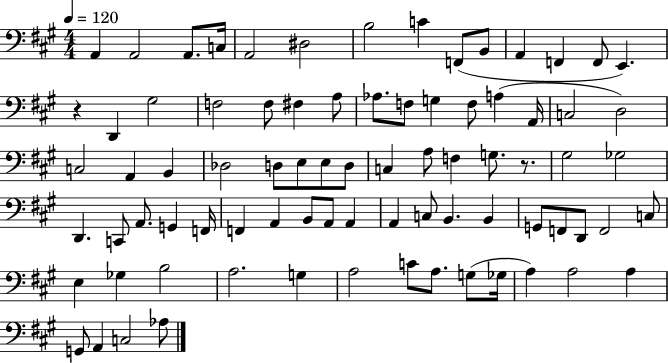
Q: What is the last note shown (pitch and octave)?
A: Ab3